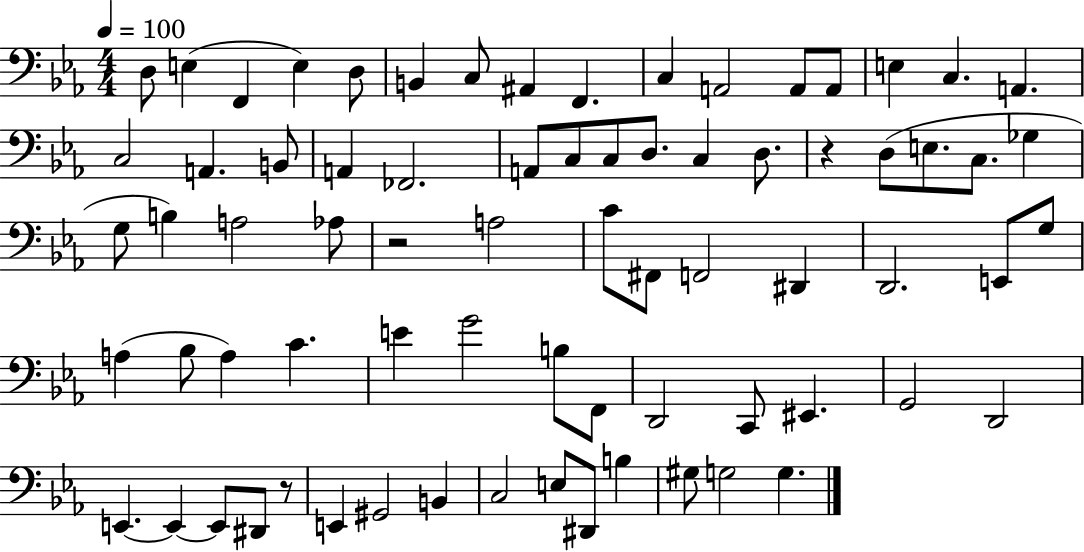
D3/e E3/q F2/q E3/q D3/e B2/q C3/e A#2/q F2/q. C3/q A2/h A2/e A2/e E3/q C3/q. A2/q. C3/h A2/q. B2/e A2/q Fb2/h. A2/e C3/e C3/e D3/e. C3/q D3/e. R/q D3/e E3/e. C3/e. Gb3/q G3/e B3/q A3/h Ab3/e R/h A3/h C4/e F#2/e F2/h D#2/q D2/h. E2/e G3/e A3/q Bb3/e A3/q C4/q. E4/q G4/h B3/e F2/e D2/h C2/e E#2/q. G2/h D2/h E2/q. E2/q E2/e D#2/e R/e E2/q G#2/h B2/q C3/h E3/e D#2/e B3/q G#3/e G3/h G3/q.